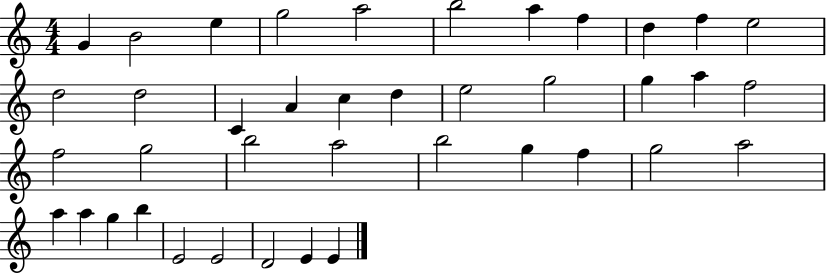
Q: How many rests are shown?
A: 0